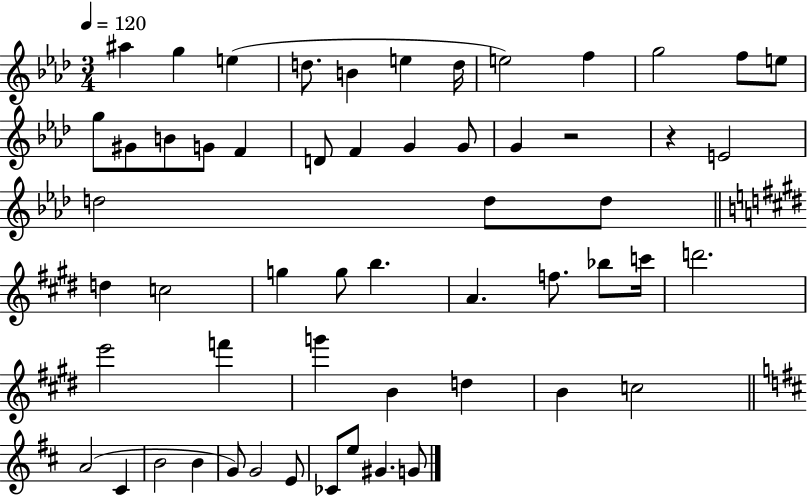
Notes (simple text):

A#5/q G5/q E5/q D5/e. B4/q E5/q D5/s E5/h F5/q G5/h F5/e E5/e G5/e G#4/e B4/e G4/e F4/q D4/e F4/q G4/q G4/e G4/q R/h R/q E4/h D5/h D5/e D5/e D5/q C5/h G5/q G5/e B5/q. A4/q. F5/e. Bb5/e C6/s D6/h. E6/h F6/q G6/q B4/q D5/q B4/q C5/h A4/h C#4/q B4/h B4/q G4/e G4/h E4/e Cb4/e E5/e G#4/q. G4/e